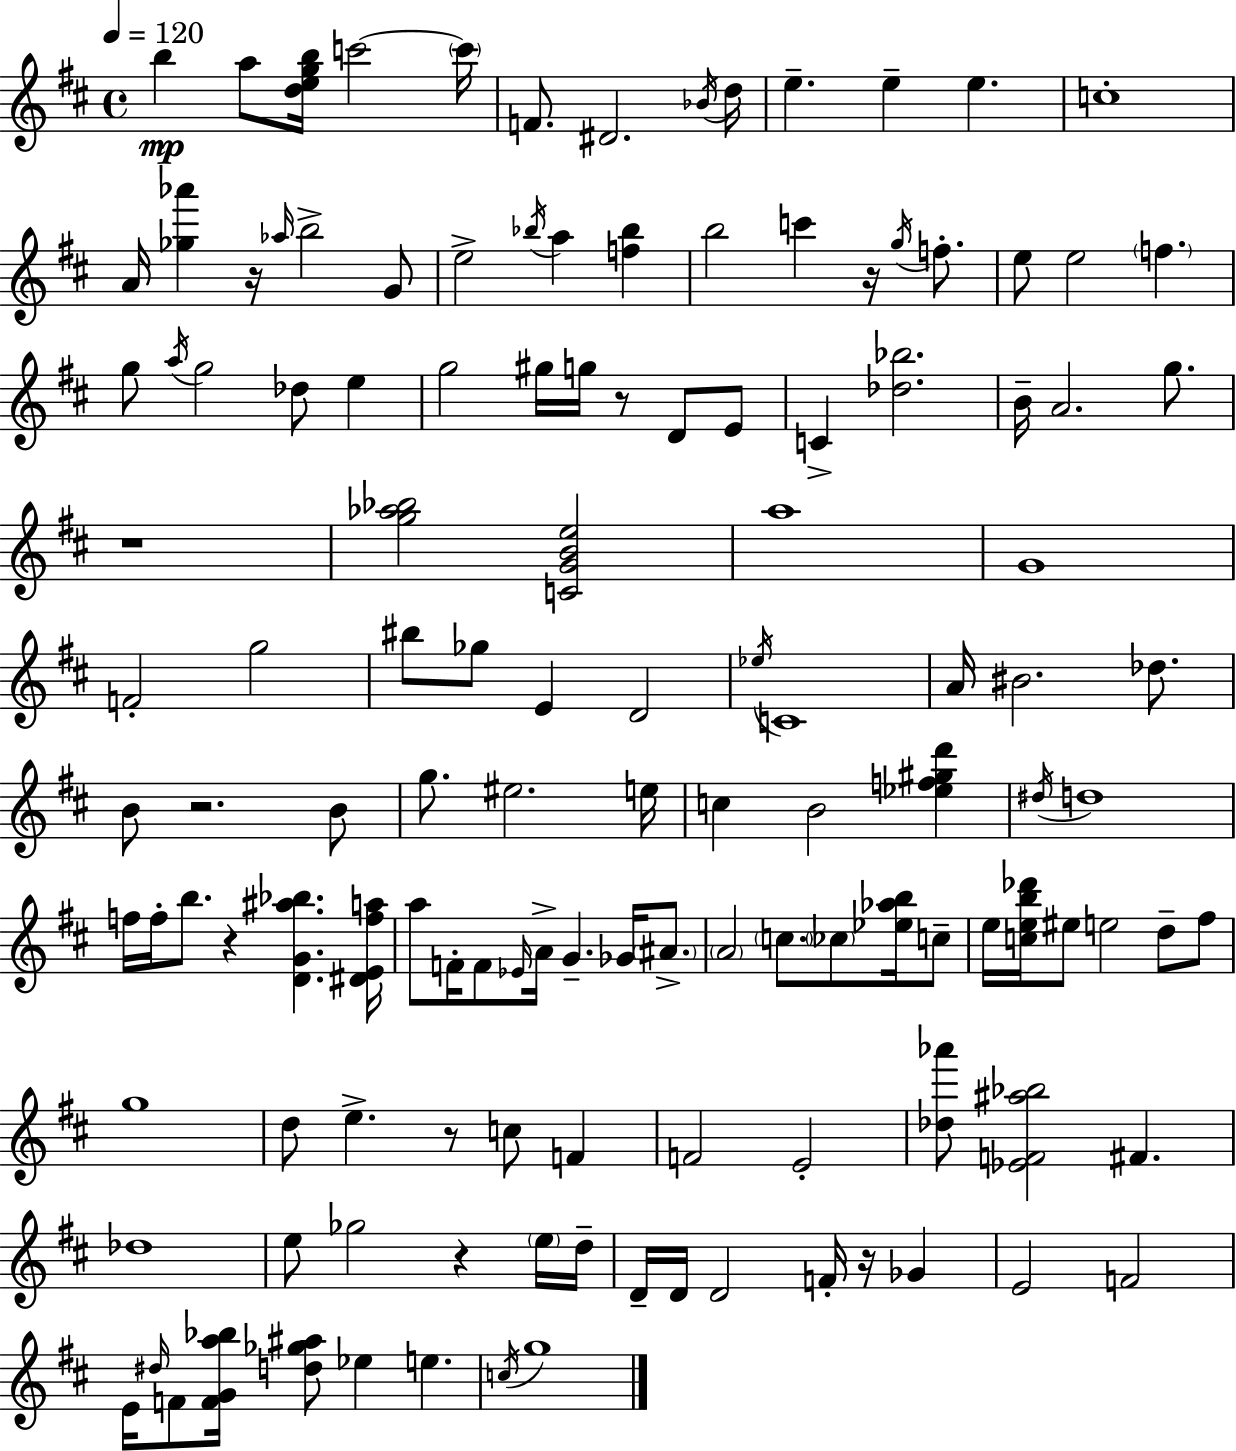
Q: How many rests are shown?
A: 9